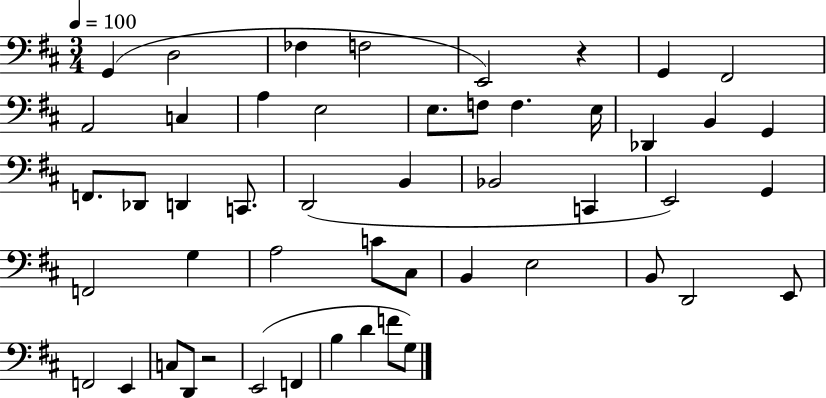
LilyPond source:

{
  \clef bass
  \numericTimeSignature
  \time 3/4
  \key d \major
  \tempo 4 = 100
  g,4( d2 | fes4 f2 | e,2) r4 | g,4 fis,2 | \break a,2 c4 | a4 e2 | e8. f8 f4. e16 | des,4 b,4 g,4 | \break f,8. des,8 d,4 c,8. | d,2( b,4 | bes,2 c,4 | e,2) g,4 | \break f,2 g4 | a2 c'8 cis8 | b,4 e2 | b,8 d,2 e,8 | \break f,2 e,4 | c8 d,8 r2 | e,2( f,4 | b4 d'4 f'8 g8) | \break \bar "|."
}